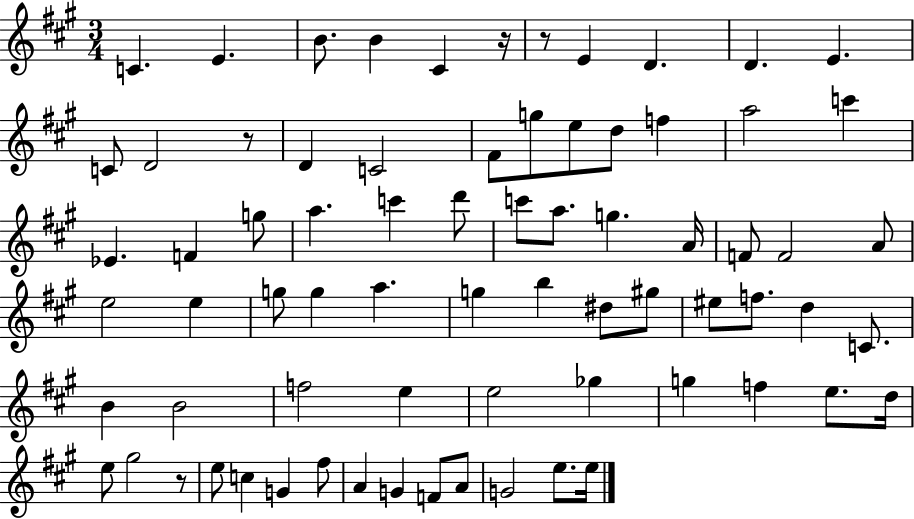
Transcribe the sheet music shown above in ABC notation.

X:1
T:
M:3/4
L:1/8
K:A
=C3 E3 | B3/2 B2 C2 z/2 | z E2 D3 | D3 E3 |
=C D4 z | D2 =C4 | F =g e d =f2 | a4 =c'2 |
_E3 =F2 =g | a3 =c'2 d' | =c' a3/2 =g3 A/2 | =F =F4 A |
e4 e2 | =g =g2 a3 | =g2 b2 ^d ^g | ^e =f3/2 d2 =C3/2 |
B2 B4 | =f4 e2 | e4 _g2 | =g2 =f2 e3/2 d/2 |
e g4 z | e =c2 =G2 f | A2 =G2 =F A | =G4 e3/2 e/2 |]